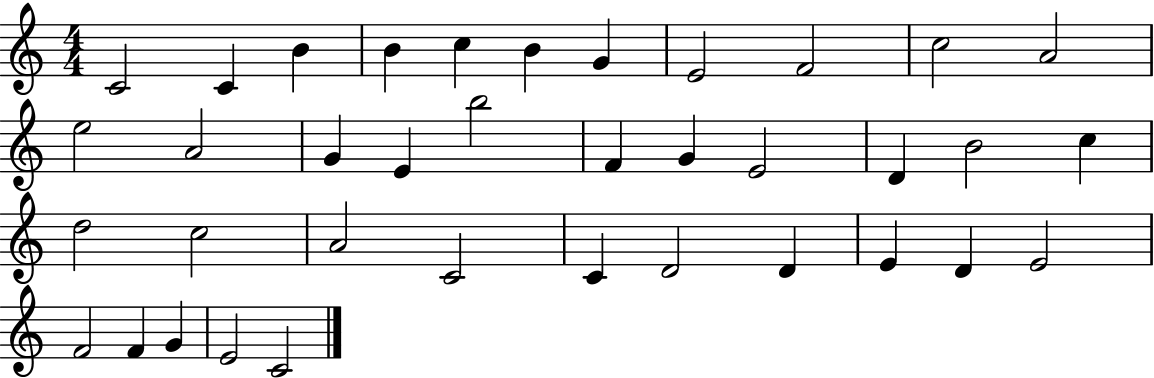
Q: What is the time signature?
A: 4/4